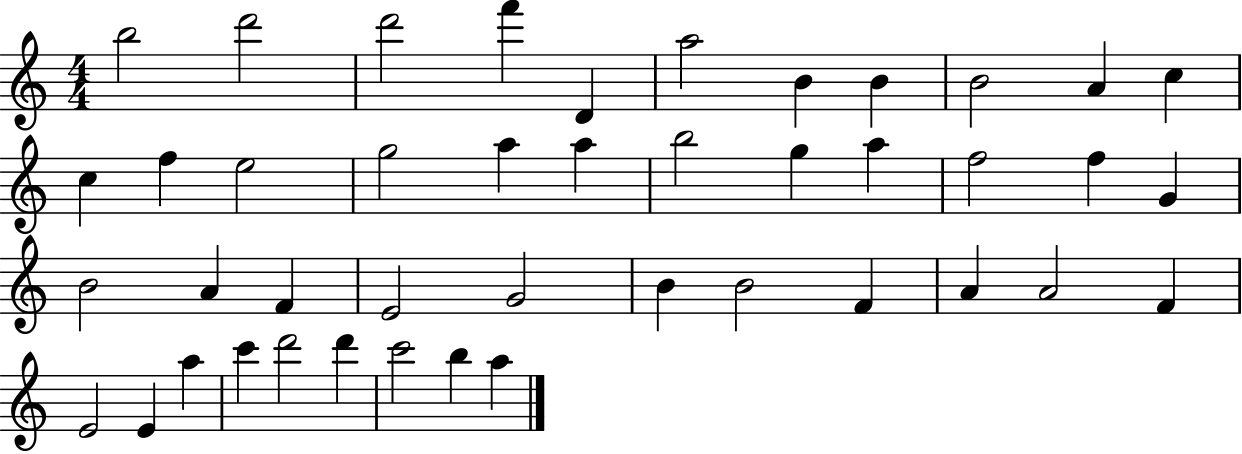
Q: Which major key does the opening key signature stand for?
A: C major